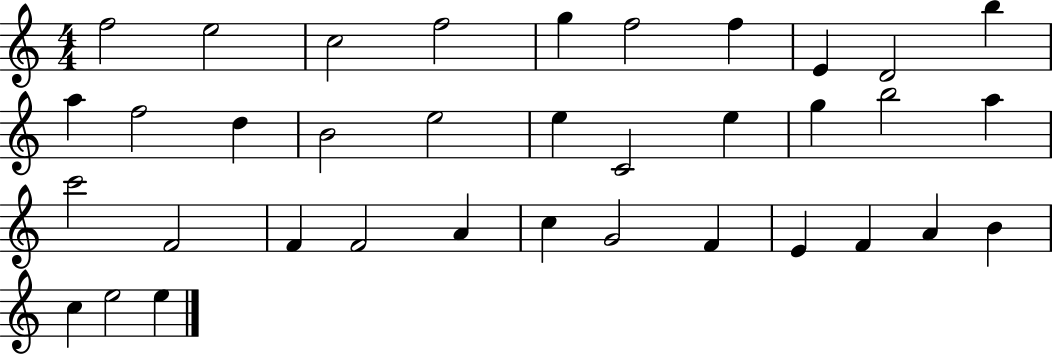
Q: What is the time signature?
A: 4/4